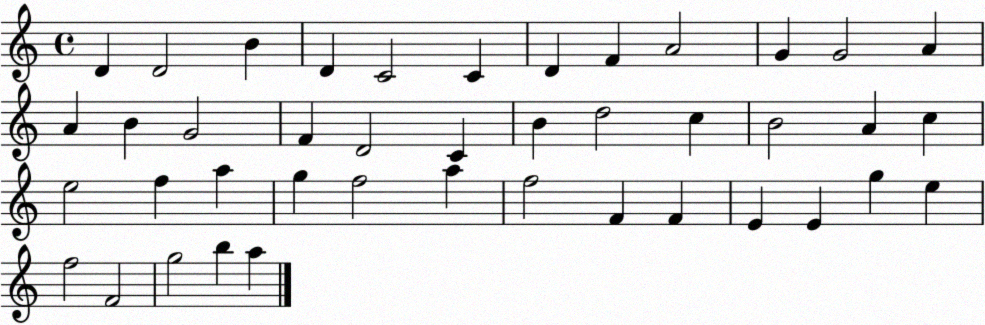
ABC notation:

X:1
T:
M:C
L:1/8
K:C
D2 D4 B2 | D2 C4 C2 | D2 F2 A4 | G2 G4 A2 |
A2 B2 G4 | F2 D4 C2 | B2 d4 c2 | B4 A2 c2 |
e4 f2 a2 | g2 f4 a2 | f4 F2 F2 | E2 E2 g2 e2 |
f4 F4 | g4 b2 a2 |]